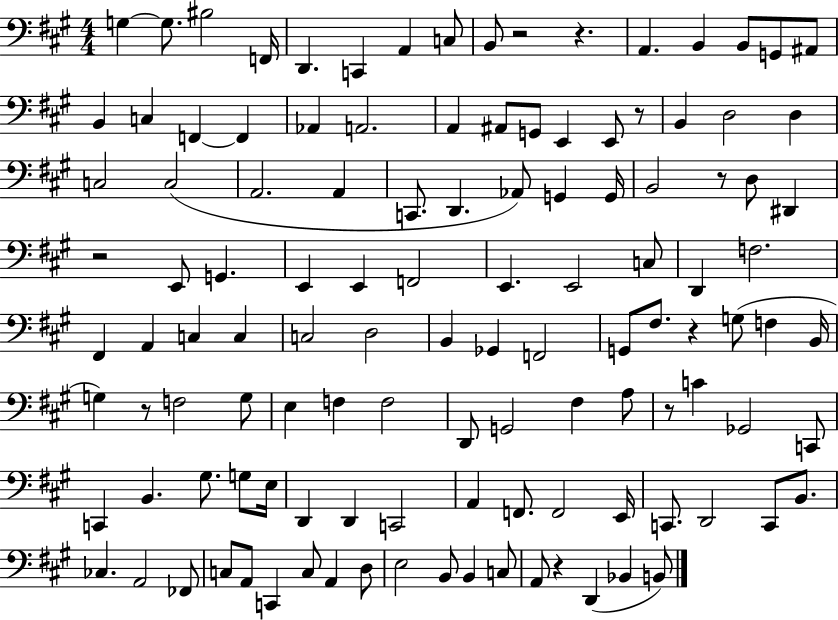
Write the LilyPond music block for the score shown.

{
  \clef bass
  \numericTimeSignature
  \time 4/4
  \key a \major
  g4~ g8. bis2 f,16 | d,4. c,4 a,4 c8 | b,8 r2 r4. | a,4. b,4 b,8 g,8 ais,8 | \break b,4 c4 f,4~ f,4 | aes,4 a,2. | a,4 ais,8 g,8 e,4 e,8 r8 | b,4 d2 d4 | \break c2 c2( | a,2. a,4 | c,8. d,4. aes,8) g,4 g,16 | b,2 r8 d8 dis,4 | \break r2 e,8 g,4. | e,4 e,4 f,2 | e,4. e,2 c8 | d,4 f2. | \break fis,4 a,4 c4 c4 | c2 d2 | b,4 ges,4 f,2 | g,8 fis8. r4 g8( f4 b,16 | \break g4) r8 f2 g8 | e4 f4 f2 | d,8 g,2 fis4 a8 | r8 c'4 ges,2 c,8 | \break c,4 b,4. gis8. g8 e16 | d,4 d,4 c,2 | a,4 f,8. f,2 e,16 | c,8. d,2 c,8 b,8. | \break ces4. a,2 fes,8 | c8 a,8 c,4 c8 a,4 d8 | e2 b,8 b,4 c8 | a,8 r4 d,4( bes,4 b,8) | \break \bar "|."
}